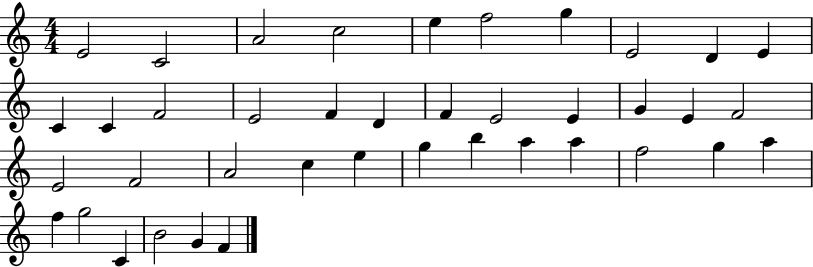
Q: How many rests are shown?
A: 0